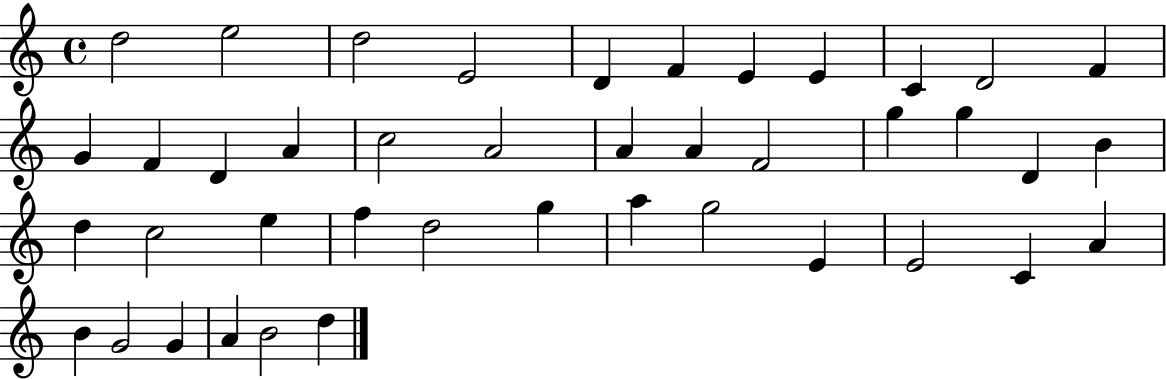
{
  \clef treble
  \time 4/4
  \defaultTimeSignature
  \key c \major
  d''2 e''2 | d''2 e'2 | d'4 f'4 e'4 e'4 | c'4 d'2 f'4 | \break g'4 f'4 d'4 a'4 | c''2 a'2 | a'4 a'4 f'2 | g''4 g''4 d'4 b'4 | \break d''4 c''2 e''4 | f''4 d''2 g''4 | a''4 g''2 e'4 | e'2 c'4 a'4 | \break b'4 g'2 g'4 | a'4 b'2 d''4 | \bar "|."
}